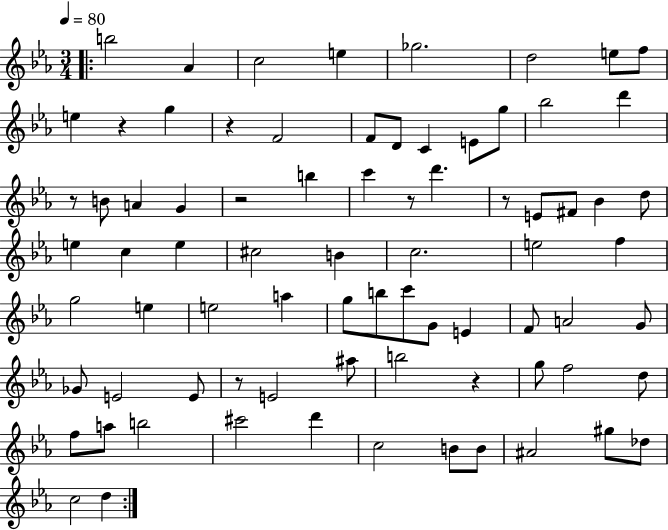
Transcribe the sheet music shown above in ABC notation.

X:1
T:
M:3/4
L:1/8
Q:1/4=80
K:Eb
|: =b4 A2 | c4 =e2 | _g6 | d4 =e f |
=e2 z2 g2 | z2 F4 | F D C2 =E g | b4 d'2 |
z =B =A2 G2 | z4 =b2 | c'2 z d'3 | z =E ^F B2 d |
=e2 c2 =e2 | ^c4 =B2 | c6 | =e4 f2 |
g4 =e2 | =e4 =a2 | g =b c' G =E2 | F =A4 G |
_G =E4 =E | z =E4 ^a | =b4 z2 | g f4 d |
f =a =b4 | ^c'4 d'2 | c4 =B =B | ^A4 ^g _d |
c4 d2 :|